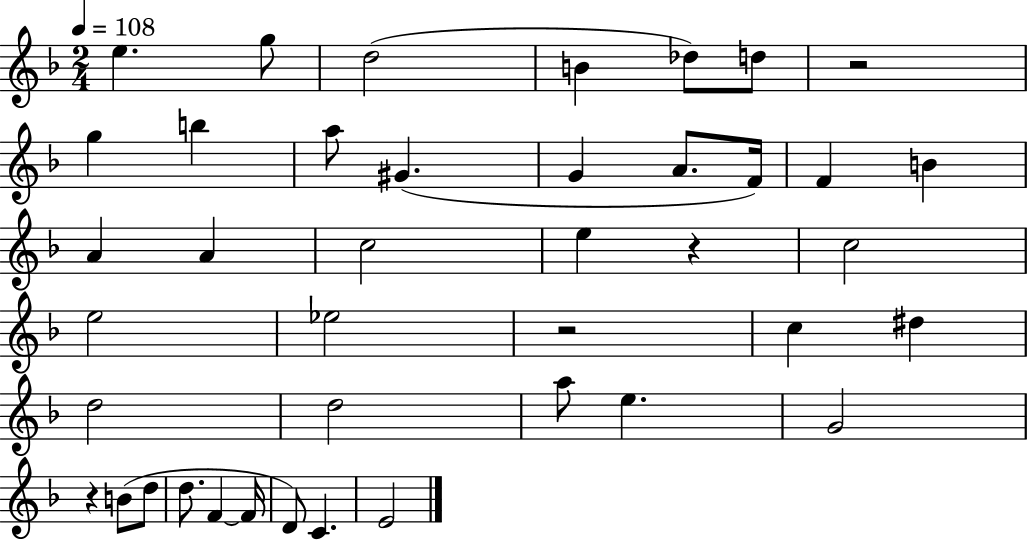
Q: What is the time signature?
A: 2/4